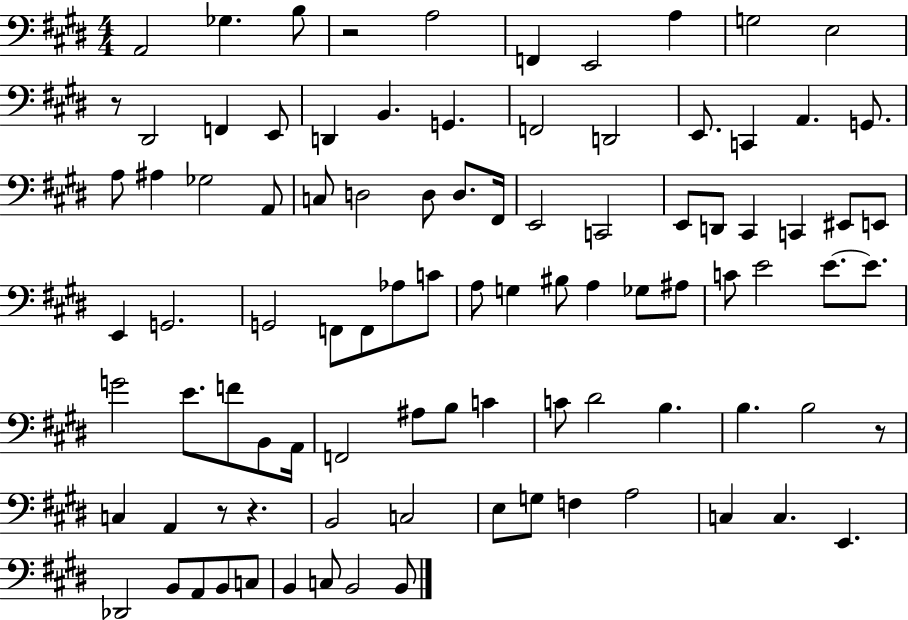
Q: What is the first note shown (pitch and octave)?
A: A2